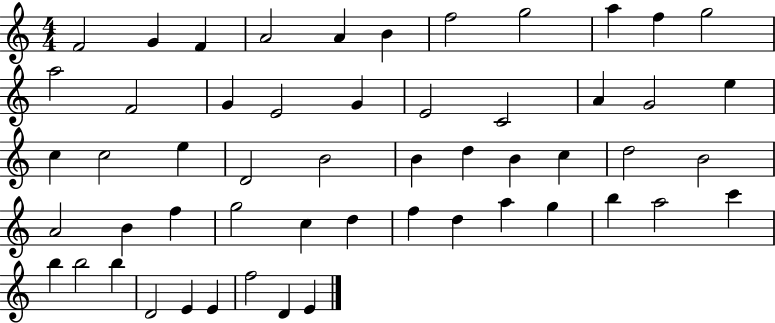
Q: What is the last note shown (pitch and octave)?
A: E4